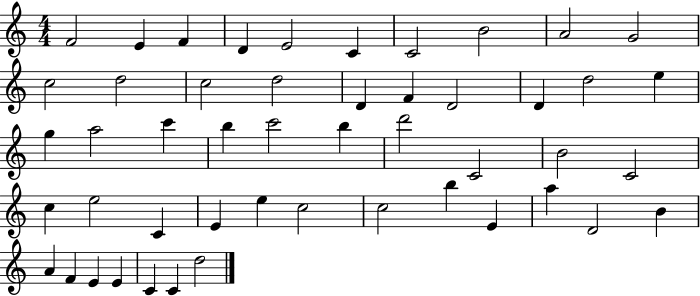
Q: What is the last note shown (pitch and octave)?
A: D5